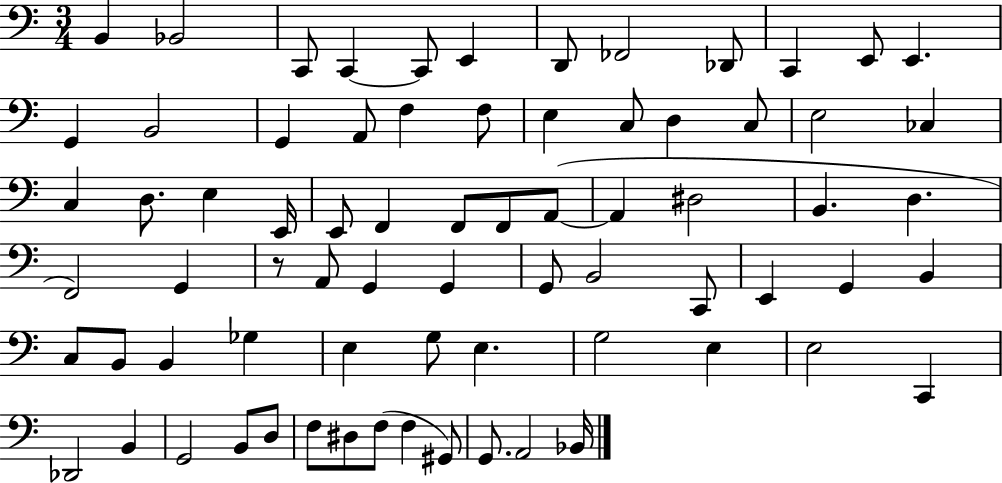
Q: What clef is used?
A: bass